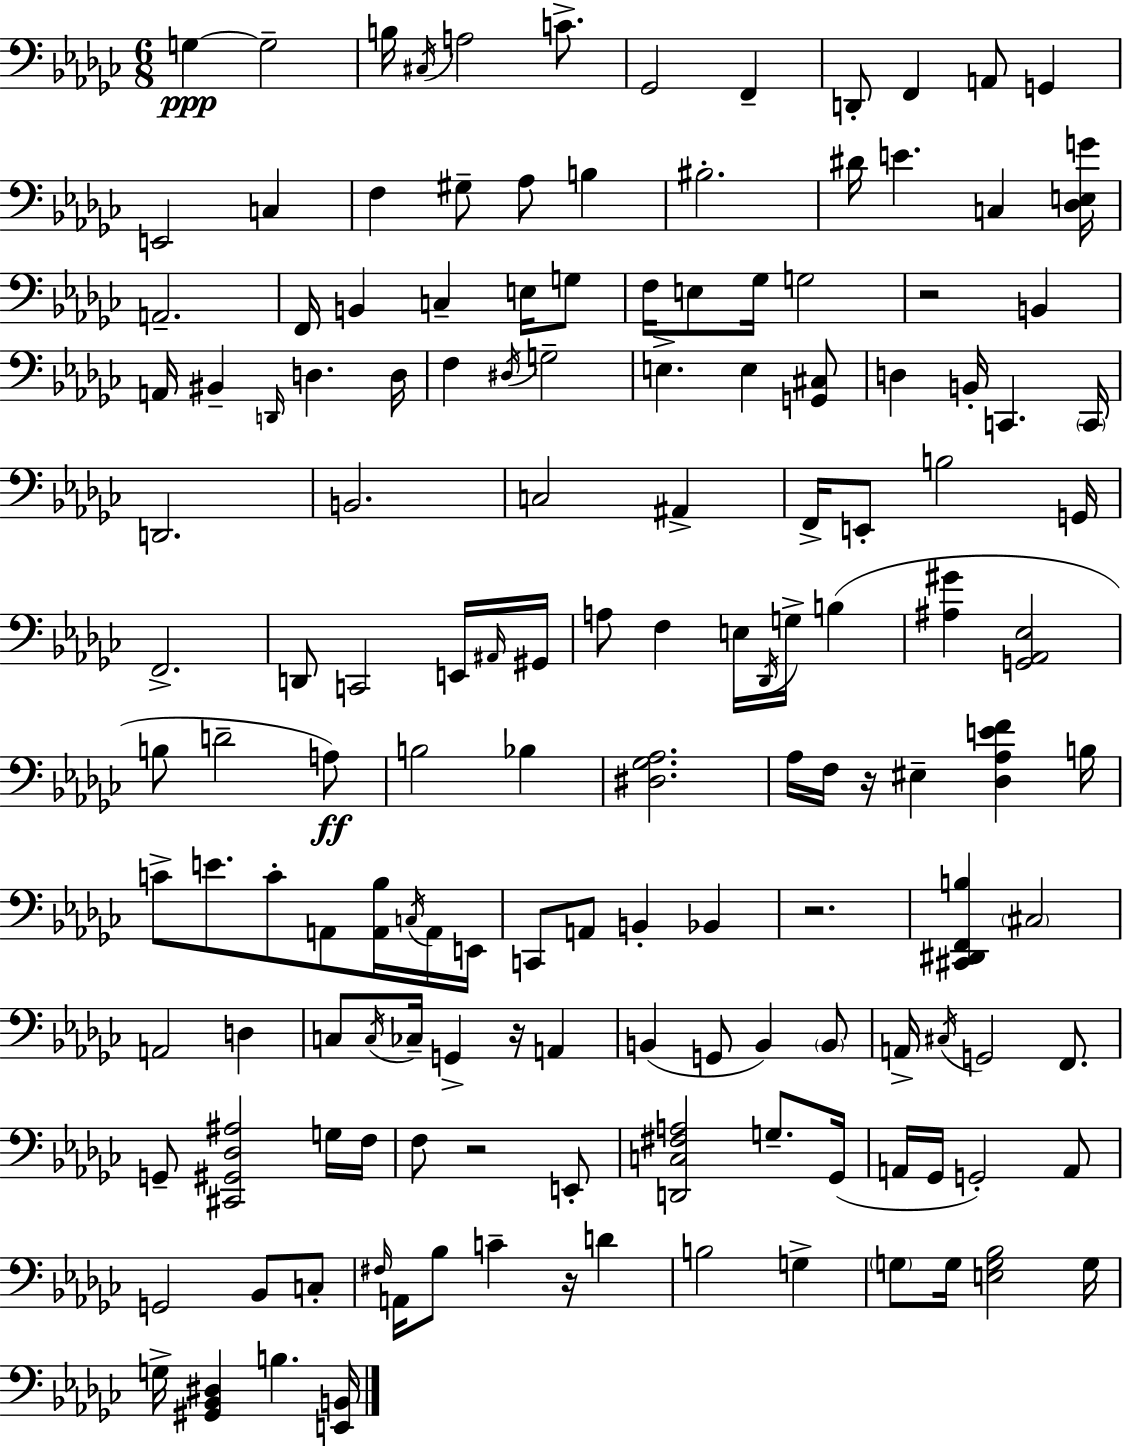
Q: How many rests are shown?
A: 6